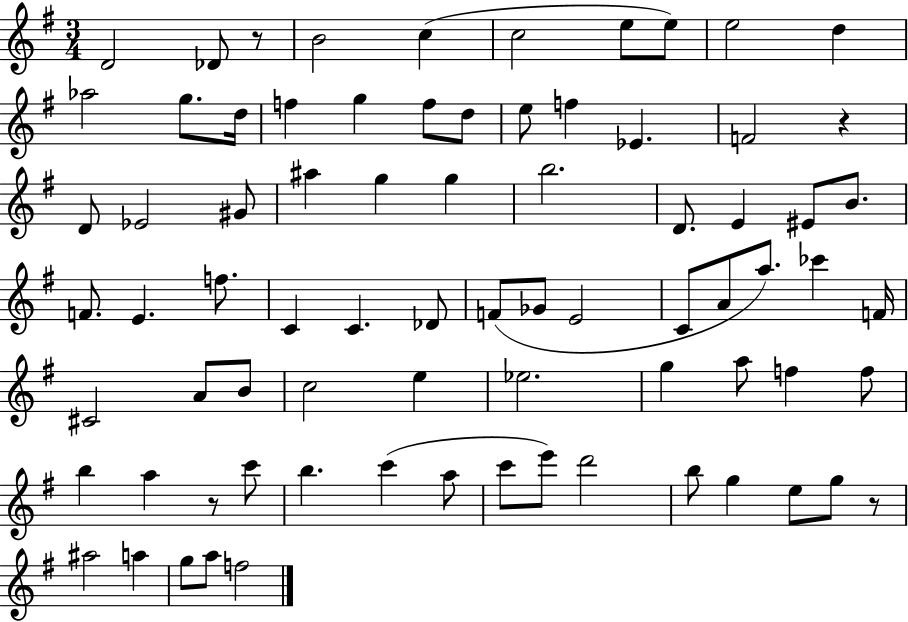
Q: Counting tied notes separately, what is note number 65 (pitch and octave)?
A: B5